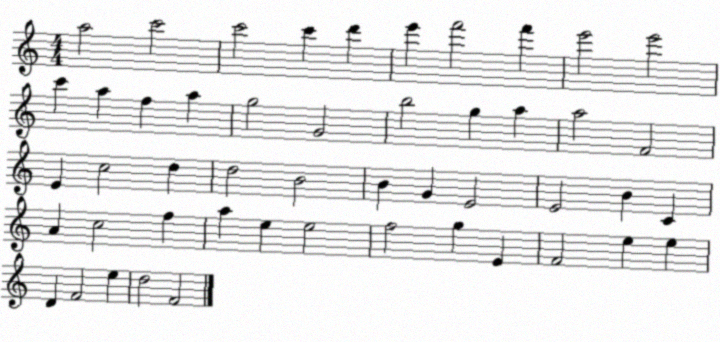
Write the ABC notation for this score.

X:1
T:
M:4/4
L:1/8
K:C
a4 c'4 | c'4 c'2 d'2 | e'2 f'4 f'2 | e'4 e'4 |
c'2 a2 f2 a2 | g4 G4 | b4 g2 a2 | a4 F4 |
E2 c4 d2 | d4 B4 | B2 G2 E4 | E4 B2 C2 |
A2 c4 f2 | a2 e2 e4 | f4 g2 E2 | F4 e2 e2 |
D2 F4 e2 | d4 F4 |]